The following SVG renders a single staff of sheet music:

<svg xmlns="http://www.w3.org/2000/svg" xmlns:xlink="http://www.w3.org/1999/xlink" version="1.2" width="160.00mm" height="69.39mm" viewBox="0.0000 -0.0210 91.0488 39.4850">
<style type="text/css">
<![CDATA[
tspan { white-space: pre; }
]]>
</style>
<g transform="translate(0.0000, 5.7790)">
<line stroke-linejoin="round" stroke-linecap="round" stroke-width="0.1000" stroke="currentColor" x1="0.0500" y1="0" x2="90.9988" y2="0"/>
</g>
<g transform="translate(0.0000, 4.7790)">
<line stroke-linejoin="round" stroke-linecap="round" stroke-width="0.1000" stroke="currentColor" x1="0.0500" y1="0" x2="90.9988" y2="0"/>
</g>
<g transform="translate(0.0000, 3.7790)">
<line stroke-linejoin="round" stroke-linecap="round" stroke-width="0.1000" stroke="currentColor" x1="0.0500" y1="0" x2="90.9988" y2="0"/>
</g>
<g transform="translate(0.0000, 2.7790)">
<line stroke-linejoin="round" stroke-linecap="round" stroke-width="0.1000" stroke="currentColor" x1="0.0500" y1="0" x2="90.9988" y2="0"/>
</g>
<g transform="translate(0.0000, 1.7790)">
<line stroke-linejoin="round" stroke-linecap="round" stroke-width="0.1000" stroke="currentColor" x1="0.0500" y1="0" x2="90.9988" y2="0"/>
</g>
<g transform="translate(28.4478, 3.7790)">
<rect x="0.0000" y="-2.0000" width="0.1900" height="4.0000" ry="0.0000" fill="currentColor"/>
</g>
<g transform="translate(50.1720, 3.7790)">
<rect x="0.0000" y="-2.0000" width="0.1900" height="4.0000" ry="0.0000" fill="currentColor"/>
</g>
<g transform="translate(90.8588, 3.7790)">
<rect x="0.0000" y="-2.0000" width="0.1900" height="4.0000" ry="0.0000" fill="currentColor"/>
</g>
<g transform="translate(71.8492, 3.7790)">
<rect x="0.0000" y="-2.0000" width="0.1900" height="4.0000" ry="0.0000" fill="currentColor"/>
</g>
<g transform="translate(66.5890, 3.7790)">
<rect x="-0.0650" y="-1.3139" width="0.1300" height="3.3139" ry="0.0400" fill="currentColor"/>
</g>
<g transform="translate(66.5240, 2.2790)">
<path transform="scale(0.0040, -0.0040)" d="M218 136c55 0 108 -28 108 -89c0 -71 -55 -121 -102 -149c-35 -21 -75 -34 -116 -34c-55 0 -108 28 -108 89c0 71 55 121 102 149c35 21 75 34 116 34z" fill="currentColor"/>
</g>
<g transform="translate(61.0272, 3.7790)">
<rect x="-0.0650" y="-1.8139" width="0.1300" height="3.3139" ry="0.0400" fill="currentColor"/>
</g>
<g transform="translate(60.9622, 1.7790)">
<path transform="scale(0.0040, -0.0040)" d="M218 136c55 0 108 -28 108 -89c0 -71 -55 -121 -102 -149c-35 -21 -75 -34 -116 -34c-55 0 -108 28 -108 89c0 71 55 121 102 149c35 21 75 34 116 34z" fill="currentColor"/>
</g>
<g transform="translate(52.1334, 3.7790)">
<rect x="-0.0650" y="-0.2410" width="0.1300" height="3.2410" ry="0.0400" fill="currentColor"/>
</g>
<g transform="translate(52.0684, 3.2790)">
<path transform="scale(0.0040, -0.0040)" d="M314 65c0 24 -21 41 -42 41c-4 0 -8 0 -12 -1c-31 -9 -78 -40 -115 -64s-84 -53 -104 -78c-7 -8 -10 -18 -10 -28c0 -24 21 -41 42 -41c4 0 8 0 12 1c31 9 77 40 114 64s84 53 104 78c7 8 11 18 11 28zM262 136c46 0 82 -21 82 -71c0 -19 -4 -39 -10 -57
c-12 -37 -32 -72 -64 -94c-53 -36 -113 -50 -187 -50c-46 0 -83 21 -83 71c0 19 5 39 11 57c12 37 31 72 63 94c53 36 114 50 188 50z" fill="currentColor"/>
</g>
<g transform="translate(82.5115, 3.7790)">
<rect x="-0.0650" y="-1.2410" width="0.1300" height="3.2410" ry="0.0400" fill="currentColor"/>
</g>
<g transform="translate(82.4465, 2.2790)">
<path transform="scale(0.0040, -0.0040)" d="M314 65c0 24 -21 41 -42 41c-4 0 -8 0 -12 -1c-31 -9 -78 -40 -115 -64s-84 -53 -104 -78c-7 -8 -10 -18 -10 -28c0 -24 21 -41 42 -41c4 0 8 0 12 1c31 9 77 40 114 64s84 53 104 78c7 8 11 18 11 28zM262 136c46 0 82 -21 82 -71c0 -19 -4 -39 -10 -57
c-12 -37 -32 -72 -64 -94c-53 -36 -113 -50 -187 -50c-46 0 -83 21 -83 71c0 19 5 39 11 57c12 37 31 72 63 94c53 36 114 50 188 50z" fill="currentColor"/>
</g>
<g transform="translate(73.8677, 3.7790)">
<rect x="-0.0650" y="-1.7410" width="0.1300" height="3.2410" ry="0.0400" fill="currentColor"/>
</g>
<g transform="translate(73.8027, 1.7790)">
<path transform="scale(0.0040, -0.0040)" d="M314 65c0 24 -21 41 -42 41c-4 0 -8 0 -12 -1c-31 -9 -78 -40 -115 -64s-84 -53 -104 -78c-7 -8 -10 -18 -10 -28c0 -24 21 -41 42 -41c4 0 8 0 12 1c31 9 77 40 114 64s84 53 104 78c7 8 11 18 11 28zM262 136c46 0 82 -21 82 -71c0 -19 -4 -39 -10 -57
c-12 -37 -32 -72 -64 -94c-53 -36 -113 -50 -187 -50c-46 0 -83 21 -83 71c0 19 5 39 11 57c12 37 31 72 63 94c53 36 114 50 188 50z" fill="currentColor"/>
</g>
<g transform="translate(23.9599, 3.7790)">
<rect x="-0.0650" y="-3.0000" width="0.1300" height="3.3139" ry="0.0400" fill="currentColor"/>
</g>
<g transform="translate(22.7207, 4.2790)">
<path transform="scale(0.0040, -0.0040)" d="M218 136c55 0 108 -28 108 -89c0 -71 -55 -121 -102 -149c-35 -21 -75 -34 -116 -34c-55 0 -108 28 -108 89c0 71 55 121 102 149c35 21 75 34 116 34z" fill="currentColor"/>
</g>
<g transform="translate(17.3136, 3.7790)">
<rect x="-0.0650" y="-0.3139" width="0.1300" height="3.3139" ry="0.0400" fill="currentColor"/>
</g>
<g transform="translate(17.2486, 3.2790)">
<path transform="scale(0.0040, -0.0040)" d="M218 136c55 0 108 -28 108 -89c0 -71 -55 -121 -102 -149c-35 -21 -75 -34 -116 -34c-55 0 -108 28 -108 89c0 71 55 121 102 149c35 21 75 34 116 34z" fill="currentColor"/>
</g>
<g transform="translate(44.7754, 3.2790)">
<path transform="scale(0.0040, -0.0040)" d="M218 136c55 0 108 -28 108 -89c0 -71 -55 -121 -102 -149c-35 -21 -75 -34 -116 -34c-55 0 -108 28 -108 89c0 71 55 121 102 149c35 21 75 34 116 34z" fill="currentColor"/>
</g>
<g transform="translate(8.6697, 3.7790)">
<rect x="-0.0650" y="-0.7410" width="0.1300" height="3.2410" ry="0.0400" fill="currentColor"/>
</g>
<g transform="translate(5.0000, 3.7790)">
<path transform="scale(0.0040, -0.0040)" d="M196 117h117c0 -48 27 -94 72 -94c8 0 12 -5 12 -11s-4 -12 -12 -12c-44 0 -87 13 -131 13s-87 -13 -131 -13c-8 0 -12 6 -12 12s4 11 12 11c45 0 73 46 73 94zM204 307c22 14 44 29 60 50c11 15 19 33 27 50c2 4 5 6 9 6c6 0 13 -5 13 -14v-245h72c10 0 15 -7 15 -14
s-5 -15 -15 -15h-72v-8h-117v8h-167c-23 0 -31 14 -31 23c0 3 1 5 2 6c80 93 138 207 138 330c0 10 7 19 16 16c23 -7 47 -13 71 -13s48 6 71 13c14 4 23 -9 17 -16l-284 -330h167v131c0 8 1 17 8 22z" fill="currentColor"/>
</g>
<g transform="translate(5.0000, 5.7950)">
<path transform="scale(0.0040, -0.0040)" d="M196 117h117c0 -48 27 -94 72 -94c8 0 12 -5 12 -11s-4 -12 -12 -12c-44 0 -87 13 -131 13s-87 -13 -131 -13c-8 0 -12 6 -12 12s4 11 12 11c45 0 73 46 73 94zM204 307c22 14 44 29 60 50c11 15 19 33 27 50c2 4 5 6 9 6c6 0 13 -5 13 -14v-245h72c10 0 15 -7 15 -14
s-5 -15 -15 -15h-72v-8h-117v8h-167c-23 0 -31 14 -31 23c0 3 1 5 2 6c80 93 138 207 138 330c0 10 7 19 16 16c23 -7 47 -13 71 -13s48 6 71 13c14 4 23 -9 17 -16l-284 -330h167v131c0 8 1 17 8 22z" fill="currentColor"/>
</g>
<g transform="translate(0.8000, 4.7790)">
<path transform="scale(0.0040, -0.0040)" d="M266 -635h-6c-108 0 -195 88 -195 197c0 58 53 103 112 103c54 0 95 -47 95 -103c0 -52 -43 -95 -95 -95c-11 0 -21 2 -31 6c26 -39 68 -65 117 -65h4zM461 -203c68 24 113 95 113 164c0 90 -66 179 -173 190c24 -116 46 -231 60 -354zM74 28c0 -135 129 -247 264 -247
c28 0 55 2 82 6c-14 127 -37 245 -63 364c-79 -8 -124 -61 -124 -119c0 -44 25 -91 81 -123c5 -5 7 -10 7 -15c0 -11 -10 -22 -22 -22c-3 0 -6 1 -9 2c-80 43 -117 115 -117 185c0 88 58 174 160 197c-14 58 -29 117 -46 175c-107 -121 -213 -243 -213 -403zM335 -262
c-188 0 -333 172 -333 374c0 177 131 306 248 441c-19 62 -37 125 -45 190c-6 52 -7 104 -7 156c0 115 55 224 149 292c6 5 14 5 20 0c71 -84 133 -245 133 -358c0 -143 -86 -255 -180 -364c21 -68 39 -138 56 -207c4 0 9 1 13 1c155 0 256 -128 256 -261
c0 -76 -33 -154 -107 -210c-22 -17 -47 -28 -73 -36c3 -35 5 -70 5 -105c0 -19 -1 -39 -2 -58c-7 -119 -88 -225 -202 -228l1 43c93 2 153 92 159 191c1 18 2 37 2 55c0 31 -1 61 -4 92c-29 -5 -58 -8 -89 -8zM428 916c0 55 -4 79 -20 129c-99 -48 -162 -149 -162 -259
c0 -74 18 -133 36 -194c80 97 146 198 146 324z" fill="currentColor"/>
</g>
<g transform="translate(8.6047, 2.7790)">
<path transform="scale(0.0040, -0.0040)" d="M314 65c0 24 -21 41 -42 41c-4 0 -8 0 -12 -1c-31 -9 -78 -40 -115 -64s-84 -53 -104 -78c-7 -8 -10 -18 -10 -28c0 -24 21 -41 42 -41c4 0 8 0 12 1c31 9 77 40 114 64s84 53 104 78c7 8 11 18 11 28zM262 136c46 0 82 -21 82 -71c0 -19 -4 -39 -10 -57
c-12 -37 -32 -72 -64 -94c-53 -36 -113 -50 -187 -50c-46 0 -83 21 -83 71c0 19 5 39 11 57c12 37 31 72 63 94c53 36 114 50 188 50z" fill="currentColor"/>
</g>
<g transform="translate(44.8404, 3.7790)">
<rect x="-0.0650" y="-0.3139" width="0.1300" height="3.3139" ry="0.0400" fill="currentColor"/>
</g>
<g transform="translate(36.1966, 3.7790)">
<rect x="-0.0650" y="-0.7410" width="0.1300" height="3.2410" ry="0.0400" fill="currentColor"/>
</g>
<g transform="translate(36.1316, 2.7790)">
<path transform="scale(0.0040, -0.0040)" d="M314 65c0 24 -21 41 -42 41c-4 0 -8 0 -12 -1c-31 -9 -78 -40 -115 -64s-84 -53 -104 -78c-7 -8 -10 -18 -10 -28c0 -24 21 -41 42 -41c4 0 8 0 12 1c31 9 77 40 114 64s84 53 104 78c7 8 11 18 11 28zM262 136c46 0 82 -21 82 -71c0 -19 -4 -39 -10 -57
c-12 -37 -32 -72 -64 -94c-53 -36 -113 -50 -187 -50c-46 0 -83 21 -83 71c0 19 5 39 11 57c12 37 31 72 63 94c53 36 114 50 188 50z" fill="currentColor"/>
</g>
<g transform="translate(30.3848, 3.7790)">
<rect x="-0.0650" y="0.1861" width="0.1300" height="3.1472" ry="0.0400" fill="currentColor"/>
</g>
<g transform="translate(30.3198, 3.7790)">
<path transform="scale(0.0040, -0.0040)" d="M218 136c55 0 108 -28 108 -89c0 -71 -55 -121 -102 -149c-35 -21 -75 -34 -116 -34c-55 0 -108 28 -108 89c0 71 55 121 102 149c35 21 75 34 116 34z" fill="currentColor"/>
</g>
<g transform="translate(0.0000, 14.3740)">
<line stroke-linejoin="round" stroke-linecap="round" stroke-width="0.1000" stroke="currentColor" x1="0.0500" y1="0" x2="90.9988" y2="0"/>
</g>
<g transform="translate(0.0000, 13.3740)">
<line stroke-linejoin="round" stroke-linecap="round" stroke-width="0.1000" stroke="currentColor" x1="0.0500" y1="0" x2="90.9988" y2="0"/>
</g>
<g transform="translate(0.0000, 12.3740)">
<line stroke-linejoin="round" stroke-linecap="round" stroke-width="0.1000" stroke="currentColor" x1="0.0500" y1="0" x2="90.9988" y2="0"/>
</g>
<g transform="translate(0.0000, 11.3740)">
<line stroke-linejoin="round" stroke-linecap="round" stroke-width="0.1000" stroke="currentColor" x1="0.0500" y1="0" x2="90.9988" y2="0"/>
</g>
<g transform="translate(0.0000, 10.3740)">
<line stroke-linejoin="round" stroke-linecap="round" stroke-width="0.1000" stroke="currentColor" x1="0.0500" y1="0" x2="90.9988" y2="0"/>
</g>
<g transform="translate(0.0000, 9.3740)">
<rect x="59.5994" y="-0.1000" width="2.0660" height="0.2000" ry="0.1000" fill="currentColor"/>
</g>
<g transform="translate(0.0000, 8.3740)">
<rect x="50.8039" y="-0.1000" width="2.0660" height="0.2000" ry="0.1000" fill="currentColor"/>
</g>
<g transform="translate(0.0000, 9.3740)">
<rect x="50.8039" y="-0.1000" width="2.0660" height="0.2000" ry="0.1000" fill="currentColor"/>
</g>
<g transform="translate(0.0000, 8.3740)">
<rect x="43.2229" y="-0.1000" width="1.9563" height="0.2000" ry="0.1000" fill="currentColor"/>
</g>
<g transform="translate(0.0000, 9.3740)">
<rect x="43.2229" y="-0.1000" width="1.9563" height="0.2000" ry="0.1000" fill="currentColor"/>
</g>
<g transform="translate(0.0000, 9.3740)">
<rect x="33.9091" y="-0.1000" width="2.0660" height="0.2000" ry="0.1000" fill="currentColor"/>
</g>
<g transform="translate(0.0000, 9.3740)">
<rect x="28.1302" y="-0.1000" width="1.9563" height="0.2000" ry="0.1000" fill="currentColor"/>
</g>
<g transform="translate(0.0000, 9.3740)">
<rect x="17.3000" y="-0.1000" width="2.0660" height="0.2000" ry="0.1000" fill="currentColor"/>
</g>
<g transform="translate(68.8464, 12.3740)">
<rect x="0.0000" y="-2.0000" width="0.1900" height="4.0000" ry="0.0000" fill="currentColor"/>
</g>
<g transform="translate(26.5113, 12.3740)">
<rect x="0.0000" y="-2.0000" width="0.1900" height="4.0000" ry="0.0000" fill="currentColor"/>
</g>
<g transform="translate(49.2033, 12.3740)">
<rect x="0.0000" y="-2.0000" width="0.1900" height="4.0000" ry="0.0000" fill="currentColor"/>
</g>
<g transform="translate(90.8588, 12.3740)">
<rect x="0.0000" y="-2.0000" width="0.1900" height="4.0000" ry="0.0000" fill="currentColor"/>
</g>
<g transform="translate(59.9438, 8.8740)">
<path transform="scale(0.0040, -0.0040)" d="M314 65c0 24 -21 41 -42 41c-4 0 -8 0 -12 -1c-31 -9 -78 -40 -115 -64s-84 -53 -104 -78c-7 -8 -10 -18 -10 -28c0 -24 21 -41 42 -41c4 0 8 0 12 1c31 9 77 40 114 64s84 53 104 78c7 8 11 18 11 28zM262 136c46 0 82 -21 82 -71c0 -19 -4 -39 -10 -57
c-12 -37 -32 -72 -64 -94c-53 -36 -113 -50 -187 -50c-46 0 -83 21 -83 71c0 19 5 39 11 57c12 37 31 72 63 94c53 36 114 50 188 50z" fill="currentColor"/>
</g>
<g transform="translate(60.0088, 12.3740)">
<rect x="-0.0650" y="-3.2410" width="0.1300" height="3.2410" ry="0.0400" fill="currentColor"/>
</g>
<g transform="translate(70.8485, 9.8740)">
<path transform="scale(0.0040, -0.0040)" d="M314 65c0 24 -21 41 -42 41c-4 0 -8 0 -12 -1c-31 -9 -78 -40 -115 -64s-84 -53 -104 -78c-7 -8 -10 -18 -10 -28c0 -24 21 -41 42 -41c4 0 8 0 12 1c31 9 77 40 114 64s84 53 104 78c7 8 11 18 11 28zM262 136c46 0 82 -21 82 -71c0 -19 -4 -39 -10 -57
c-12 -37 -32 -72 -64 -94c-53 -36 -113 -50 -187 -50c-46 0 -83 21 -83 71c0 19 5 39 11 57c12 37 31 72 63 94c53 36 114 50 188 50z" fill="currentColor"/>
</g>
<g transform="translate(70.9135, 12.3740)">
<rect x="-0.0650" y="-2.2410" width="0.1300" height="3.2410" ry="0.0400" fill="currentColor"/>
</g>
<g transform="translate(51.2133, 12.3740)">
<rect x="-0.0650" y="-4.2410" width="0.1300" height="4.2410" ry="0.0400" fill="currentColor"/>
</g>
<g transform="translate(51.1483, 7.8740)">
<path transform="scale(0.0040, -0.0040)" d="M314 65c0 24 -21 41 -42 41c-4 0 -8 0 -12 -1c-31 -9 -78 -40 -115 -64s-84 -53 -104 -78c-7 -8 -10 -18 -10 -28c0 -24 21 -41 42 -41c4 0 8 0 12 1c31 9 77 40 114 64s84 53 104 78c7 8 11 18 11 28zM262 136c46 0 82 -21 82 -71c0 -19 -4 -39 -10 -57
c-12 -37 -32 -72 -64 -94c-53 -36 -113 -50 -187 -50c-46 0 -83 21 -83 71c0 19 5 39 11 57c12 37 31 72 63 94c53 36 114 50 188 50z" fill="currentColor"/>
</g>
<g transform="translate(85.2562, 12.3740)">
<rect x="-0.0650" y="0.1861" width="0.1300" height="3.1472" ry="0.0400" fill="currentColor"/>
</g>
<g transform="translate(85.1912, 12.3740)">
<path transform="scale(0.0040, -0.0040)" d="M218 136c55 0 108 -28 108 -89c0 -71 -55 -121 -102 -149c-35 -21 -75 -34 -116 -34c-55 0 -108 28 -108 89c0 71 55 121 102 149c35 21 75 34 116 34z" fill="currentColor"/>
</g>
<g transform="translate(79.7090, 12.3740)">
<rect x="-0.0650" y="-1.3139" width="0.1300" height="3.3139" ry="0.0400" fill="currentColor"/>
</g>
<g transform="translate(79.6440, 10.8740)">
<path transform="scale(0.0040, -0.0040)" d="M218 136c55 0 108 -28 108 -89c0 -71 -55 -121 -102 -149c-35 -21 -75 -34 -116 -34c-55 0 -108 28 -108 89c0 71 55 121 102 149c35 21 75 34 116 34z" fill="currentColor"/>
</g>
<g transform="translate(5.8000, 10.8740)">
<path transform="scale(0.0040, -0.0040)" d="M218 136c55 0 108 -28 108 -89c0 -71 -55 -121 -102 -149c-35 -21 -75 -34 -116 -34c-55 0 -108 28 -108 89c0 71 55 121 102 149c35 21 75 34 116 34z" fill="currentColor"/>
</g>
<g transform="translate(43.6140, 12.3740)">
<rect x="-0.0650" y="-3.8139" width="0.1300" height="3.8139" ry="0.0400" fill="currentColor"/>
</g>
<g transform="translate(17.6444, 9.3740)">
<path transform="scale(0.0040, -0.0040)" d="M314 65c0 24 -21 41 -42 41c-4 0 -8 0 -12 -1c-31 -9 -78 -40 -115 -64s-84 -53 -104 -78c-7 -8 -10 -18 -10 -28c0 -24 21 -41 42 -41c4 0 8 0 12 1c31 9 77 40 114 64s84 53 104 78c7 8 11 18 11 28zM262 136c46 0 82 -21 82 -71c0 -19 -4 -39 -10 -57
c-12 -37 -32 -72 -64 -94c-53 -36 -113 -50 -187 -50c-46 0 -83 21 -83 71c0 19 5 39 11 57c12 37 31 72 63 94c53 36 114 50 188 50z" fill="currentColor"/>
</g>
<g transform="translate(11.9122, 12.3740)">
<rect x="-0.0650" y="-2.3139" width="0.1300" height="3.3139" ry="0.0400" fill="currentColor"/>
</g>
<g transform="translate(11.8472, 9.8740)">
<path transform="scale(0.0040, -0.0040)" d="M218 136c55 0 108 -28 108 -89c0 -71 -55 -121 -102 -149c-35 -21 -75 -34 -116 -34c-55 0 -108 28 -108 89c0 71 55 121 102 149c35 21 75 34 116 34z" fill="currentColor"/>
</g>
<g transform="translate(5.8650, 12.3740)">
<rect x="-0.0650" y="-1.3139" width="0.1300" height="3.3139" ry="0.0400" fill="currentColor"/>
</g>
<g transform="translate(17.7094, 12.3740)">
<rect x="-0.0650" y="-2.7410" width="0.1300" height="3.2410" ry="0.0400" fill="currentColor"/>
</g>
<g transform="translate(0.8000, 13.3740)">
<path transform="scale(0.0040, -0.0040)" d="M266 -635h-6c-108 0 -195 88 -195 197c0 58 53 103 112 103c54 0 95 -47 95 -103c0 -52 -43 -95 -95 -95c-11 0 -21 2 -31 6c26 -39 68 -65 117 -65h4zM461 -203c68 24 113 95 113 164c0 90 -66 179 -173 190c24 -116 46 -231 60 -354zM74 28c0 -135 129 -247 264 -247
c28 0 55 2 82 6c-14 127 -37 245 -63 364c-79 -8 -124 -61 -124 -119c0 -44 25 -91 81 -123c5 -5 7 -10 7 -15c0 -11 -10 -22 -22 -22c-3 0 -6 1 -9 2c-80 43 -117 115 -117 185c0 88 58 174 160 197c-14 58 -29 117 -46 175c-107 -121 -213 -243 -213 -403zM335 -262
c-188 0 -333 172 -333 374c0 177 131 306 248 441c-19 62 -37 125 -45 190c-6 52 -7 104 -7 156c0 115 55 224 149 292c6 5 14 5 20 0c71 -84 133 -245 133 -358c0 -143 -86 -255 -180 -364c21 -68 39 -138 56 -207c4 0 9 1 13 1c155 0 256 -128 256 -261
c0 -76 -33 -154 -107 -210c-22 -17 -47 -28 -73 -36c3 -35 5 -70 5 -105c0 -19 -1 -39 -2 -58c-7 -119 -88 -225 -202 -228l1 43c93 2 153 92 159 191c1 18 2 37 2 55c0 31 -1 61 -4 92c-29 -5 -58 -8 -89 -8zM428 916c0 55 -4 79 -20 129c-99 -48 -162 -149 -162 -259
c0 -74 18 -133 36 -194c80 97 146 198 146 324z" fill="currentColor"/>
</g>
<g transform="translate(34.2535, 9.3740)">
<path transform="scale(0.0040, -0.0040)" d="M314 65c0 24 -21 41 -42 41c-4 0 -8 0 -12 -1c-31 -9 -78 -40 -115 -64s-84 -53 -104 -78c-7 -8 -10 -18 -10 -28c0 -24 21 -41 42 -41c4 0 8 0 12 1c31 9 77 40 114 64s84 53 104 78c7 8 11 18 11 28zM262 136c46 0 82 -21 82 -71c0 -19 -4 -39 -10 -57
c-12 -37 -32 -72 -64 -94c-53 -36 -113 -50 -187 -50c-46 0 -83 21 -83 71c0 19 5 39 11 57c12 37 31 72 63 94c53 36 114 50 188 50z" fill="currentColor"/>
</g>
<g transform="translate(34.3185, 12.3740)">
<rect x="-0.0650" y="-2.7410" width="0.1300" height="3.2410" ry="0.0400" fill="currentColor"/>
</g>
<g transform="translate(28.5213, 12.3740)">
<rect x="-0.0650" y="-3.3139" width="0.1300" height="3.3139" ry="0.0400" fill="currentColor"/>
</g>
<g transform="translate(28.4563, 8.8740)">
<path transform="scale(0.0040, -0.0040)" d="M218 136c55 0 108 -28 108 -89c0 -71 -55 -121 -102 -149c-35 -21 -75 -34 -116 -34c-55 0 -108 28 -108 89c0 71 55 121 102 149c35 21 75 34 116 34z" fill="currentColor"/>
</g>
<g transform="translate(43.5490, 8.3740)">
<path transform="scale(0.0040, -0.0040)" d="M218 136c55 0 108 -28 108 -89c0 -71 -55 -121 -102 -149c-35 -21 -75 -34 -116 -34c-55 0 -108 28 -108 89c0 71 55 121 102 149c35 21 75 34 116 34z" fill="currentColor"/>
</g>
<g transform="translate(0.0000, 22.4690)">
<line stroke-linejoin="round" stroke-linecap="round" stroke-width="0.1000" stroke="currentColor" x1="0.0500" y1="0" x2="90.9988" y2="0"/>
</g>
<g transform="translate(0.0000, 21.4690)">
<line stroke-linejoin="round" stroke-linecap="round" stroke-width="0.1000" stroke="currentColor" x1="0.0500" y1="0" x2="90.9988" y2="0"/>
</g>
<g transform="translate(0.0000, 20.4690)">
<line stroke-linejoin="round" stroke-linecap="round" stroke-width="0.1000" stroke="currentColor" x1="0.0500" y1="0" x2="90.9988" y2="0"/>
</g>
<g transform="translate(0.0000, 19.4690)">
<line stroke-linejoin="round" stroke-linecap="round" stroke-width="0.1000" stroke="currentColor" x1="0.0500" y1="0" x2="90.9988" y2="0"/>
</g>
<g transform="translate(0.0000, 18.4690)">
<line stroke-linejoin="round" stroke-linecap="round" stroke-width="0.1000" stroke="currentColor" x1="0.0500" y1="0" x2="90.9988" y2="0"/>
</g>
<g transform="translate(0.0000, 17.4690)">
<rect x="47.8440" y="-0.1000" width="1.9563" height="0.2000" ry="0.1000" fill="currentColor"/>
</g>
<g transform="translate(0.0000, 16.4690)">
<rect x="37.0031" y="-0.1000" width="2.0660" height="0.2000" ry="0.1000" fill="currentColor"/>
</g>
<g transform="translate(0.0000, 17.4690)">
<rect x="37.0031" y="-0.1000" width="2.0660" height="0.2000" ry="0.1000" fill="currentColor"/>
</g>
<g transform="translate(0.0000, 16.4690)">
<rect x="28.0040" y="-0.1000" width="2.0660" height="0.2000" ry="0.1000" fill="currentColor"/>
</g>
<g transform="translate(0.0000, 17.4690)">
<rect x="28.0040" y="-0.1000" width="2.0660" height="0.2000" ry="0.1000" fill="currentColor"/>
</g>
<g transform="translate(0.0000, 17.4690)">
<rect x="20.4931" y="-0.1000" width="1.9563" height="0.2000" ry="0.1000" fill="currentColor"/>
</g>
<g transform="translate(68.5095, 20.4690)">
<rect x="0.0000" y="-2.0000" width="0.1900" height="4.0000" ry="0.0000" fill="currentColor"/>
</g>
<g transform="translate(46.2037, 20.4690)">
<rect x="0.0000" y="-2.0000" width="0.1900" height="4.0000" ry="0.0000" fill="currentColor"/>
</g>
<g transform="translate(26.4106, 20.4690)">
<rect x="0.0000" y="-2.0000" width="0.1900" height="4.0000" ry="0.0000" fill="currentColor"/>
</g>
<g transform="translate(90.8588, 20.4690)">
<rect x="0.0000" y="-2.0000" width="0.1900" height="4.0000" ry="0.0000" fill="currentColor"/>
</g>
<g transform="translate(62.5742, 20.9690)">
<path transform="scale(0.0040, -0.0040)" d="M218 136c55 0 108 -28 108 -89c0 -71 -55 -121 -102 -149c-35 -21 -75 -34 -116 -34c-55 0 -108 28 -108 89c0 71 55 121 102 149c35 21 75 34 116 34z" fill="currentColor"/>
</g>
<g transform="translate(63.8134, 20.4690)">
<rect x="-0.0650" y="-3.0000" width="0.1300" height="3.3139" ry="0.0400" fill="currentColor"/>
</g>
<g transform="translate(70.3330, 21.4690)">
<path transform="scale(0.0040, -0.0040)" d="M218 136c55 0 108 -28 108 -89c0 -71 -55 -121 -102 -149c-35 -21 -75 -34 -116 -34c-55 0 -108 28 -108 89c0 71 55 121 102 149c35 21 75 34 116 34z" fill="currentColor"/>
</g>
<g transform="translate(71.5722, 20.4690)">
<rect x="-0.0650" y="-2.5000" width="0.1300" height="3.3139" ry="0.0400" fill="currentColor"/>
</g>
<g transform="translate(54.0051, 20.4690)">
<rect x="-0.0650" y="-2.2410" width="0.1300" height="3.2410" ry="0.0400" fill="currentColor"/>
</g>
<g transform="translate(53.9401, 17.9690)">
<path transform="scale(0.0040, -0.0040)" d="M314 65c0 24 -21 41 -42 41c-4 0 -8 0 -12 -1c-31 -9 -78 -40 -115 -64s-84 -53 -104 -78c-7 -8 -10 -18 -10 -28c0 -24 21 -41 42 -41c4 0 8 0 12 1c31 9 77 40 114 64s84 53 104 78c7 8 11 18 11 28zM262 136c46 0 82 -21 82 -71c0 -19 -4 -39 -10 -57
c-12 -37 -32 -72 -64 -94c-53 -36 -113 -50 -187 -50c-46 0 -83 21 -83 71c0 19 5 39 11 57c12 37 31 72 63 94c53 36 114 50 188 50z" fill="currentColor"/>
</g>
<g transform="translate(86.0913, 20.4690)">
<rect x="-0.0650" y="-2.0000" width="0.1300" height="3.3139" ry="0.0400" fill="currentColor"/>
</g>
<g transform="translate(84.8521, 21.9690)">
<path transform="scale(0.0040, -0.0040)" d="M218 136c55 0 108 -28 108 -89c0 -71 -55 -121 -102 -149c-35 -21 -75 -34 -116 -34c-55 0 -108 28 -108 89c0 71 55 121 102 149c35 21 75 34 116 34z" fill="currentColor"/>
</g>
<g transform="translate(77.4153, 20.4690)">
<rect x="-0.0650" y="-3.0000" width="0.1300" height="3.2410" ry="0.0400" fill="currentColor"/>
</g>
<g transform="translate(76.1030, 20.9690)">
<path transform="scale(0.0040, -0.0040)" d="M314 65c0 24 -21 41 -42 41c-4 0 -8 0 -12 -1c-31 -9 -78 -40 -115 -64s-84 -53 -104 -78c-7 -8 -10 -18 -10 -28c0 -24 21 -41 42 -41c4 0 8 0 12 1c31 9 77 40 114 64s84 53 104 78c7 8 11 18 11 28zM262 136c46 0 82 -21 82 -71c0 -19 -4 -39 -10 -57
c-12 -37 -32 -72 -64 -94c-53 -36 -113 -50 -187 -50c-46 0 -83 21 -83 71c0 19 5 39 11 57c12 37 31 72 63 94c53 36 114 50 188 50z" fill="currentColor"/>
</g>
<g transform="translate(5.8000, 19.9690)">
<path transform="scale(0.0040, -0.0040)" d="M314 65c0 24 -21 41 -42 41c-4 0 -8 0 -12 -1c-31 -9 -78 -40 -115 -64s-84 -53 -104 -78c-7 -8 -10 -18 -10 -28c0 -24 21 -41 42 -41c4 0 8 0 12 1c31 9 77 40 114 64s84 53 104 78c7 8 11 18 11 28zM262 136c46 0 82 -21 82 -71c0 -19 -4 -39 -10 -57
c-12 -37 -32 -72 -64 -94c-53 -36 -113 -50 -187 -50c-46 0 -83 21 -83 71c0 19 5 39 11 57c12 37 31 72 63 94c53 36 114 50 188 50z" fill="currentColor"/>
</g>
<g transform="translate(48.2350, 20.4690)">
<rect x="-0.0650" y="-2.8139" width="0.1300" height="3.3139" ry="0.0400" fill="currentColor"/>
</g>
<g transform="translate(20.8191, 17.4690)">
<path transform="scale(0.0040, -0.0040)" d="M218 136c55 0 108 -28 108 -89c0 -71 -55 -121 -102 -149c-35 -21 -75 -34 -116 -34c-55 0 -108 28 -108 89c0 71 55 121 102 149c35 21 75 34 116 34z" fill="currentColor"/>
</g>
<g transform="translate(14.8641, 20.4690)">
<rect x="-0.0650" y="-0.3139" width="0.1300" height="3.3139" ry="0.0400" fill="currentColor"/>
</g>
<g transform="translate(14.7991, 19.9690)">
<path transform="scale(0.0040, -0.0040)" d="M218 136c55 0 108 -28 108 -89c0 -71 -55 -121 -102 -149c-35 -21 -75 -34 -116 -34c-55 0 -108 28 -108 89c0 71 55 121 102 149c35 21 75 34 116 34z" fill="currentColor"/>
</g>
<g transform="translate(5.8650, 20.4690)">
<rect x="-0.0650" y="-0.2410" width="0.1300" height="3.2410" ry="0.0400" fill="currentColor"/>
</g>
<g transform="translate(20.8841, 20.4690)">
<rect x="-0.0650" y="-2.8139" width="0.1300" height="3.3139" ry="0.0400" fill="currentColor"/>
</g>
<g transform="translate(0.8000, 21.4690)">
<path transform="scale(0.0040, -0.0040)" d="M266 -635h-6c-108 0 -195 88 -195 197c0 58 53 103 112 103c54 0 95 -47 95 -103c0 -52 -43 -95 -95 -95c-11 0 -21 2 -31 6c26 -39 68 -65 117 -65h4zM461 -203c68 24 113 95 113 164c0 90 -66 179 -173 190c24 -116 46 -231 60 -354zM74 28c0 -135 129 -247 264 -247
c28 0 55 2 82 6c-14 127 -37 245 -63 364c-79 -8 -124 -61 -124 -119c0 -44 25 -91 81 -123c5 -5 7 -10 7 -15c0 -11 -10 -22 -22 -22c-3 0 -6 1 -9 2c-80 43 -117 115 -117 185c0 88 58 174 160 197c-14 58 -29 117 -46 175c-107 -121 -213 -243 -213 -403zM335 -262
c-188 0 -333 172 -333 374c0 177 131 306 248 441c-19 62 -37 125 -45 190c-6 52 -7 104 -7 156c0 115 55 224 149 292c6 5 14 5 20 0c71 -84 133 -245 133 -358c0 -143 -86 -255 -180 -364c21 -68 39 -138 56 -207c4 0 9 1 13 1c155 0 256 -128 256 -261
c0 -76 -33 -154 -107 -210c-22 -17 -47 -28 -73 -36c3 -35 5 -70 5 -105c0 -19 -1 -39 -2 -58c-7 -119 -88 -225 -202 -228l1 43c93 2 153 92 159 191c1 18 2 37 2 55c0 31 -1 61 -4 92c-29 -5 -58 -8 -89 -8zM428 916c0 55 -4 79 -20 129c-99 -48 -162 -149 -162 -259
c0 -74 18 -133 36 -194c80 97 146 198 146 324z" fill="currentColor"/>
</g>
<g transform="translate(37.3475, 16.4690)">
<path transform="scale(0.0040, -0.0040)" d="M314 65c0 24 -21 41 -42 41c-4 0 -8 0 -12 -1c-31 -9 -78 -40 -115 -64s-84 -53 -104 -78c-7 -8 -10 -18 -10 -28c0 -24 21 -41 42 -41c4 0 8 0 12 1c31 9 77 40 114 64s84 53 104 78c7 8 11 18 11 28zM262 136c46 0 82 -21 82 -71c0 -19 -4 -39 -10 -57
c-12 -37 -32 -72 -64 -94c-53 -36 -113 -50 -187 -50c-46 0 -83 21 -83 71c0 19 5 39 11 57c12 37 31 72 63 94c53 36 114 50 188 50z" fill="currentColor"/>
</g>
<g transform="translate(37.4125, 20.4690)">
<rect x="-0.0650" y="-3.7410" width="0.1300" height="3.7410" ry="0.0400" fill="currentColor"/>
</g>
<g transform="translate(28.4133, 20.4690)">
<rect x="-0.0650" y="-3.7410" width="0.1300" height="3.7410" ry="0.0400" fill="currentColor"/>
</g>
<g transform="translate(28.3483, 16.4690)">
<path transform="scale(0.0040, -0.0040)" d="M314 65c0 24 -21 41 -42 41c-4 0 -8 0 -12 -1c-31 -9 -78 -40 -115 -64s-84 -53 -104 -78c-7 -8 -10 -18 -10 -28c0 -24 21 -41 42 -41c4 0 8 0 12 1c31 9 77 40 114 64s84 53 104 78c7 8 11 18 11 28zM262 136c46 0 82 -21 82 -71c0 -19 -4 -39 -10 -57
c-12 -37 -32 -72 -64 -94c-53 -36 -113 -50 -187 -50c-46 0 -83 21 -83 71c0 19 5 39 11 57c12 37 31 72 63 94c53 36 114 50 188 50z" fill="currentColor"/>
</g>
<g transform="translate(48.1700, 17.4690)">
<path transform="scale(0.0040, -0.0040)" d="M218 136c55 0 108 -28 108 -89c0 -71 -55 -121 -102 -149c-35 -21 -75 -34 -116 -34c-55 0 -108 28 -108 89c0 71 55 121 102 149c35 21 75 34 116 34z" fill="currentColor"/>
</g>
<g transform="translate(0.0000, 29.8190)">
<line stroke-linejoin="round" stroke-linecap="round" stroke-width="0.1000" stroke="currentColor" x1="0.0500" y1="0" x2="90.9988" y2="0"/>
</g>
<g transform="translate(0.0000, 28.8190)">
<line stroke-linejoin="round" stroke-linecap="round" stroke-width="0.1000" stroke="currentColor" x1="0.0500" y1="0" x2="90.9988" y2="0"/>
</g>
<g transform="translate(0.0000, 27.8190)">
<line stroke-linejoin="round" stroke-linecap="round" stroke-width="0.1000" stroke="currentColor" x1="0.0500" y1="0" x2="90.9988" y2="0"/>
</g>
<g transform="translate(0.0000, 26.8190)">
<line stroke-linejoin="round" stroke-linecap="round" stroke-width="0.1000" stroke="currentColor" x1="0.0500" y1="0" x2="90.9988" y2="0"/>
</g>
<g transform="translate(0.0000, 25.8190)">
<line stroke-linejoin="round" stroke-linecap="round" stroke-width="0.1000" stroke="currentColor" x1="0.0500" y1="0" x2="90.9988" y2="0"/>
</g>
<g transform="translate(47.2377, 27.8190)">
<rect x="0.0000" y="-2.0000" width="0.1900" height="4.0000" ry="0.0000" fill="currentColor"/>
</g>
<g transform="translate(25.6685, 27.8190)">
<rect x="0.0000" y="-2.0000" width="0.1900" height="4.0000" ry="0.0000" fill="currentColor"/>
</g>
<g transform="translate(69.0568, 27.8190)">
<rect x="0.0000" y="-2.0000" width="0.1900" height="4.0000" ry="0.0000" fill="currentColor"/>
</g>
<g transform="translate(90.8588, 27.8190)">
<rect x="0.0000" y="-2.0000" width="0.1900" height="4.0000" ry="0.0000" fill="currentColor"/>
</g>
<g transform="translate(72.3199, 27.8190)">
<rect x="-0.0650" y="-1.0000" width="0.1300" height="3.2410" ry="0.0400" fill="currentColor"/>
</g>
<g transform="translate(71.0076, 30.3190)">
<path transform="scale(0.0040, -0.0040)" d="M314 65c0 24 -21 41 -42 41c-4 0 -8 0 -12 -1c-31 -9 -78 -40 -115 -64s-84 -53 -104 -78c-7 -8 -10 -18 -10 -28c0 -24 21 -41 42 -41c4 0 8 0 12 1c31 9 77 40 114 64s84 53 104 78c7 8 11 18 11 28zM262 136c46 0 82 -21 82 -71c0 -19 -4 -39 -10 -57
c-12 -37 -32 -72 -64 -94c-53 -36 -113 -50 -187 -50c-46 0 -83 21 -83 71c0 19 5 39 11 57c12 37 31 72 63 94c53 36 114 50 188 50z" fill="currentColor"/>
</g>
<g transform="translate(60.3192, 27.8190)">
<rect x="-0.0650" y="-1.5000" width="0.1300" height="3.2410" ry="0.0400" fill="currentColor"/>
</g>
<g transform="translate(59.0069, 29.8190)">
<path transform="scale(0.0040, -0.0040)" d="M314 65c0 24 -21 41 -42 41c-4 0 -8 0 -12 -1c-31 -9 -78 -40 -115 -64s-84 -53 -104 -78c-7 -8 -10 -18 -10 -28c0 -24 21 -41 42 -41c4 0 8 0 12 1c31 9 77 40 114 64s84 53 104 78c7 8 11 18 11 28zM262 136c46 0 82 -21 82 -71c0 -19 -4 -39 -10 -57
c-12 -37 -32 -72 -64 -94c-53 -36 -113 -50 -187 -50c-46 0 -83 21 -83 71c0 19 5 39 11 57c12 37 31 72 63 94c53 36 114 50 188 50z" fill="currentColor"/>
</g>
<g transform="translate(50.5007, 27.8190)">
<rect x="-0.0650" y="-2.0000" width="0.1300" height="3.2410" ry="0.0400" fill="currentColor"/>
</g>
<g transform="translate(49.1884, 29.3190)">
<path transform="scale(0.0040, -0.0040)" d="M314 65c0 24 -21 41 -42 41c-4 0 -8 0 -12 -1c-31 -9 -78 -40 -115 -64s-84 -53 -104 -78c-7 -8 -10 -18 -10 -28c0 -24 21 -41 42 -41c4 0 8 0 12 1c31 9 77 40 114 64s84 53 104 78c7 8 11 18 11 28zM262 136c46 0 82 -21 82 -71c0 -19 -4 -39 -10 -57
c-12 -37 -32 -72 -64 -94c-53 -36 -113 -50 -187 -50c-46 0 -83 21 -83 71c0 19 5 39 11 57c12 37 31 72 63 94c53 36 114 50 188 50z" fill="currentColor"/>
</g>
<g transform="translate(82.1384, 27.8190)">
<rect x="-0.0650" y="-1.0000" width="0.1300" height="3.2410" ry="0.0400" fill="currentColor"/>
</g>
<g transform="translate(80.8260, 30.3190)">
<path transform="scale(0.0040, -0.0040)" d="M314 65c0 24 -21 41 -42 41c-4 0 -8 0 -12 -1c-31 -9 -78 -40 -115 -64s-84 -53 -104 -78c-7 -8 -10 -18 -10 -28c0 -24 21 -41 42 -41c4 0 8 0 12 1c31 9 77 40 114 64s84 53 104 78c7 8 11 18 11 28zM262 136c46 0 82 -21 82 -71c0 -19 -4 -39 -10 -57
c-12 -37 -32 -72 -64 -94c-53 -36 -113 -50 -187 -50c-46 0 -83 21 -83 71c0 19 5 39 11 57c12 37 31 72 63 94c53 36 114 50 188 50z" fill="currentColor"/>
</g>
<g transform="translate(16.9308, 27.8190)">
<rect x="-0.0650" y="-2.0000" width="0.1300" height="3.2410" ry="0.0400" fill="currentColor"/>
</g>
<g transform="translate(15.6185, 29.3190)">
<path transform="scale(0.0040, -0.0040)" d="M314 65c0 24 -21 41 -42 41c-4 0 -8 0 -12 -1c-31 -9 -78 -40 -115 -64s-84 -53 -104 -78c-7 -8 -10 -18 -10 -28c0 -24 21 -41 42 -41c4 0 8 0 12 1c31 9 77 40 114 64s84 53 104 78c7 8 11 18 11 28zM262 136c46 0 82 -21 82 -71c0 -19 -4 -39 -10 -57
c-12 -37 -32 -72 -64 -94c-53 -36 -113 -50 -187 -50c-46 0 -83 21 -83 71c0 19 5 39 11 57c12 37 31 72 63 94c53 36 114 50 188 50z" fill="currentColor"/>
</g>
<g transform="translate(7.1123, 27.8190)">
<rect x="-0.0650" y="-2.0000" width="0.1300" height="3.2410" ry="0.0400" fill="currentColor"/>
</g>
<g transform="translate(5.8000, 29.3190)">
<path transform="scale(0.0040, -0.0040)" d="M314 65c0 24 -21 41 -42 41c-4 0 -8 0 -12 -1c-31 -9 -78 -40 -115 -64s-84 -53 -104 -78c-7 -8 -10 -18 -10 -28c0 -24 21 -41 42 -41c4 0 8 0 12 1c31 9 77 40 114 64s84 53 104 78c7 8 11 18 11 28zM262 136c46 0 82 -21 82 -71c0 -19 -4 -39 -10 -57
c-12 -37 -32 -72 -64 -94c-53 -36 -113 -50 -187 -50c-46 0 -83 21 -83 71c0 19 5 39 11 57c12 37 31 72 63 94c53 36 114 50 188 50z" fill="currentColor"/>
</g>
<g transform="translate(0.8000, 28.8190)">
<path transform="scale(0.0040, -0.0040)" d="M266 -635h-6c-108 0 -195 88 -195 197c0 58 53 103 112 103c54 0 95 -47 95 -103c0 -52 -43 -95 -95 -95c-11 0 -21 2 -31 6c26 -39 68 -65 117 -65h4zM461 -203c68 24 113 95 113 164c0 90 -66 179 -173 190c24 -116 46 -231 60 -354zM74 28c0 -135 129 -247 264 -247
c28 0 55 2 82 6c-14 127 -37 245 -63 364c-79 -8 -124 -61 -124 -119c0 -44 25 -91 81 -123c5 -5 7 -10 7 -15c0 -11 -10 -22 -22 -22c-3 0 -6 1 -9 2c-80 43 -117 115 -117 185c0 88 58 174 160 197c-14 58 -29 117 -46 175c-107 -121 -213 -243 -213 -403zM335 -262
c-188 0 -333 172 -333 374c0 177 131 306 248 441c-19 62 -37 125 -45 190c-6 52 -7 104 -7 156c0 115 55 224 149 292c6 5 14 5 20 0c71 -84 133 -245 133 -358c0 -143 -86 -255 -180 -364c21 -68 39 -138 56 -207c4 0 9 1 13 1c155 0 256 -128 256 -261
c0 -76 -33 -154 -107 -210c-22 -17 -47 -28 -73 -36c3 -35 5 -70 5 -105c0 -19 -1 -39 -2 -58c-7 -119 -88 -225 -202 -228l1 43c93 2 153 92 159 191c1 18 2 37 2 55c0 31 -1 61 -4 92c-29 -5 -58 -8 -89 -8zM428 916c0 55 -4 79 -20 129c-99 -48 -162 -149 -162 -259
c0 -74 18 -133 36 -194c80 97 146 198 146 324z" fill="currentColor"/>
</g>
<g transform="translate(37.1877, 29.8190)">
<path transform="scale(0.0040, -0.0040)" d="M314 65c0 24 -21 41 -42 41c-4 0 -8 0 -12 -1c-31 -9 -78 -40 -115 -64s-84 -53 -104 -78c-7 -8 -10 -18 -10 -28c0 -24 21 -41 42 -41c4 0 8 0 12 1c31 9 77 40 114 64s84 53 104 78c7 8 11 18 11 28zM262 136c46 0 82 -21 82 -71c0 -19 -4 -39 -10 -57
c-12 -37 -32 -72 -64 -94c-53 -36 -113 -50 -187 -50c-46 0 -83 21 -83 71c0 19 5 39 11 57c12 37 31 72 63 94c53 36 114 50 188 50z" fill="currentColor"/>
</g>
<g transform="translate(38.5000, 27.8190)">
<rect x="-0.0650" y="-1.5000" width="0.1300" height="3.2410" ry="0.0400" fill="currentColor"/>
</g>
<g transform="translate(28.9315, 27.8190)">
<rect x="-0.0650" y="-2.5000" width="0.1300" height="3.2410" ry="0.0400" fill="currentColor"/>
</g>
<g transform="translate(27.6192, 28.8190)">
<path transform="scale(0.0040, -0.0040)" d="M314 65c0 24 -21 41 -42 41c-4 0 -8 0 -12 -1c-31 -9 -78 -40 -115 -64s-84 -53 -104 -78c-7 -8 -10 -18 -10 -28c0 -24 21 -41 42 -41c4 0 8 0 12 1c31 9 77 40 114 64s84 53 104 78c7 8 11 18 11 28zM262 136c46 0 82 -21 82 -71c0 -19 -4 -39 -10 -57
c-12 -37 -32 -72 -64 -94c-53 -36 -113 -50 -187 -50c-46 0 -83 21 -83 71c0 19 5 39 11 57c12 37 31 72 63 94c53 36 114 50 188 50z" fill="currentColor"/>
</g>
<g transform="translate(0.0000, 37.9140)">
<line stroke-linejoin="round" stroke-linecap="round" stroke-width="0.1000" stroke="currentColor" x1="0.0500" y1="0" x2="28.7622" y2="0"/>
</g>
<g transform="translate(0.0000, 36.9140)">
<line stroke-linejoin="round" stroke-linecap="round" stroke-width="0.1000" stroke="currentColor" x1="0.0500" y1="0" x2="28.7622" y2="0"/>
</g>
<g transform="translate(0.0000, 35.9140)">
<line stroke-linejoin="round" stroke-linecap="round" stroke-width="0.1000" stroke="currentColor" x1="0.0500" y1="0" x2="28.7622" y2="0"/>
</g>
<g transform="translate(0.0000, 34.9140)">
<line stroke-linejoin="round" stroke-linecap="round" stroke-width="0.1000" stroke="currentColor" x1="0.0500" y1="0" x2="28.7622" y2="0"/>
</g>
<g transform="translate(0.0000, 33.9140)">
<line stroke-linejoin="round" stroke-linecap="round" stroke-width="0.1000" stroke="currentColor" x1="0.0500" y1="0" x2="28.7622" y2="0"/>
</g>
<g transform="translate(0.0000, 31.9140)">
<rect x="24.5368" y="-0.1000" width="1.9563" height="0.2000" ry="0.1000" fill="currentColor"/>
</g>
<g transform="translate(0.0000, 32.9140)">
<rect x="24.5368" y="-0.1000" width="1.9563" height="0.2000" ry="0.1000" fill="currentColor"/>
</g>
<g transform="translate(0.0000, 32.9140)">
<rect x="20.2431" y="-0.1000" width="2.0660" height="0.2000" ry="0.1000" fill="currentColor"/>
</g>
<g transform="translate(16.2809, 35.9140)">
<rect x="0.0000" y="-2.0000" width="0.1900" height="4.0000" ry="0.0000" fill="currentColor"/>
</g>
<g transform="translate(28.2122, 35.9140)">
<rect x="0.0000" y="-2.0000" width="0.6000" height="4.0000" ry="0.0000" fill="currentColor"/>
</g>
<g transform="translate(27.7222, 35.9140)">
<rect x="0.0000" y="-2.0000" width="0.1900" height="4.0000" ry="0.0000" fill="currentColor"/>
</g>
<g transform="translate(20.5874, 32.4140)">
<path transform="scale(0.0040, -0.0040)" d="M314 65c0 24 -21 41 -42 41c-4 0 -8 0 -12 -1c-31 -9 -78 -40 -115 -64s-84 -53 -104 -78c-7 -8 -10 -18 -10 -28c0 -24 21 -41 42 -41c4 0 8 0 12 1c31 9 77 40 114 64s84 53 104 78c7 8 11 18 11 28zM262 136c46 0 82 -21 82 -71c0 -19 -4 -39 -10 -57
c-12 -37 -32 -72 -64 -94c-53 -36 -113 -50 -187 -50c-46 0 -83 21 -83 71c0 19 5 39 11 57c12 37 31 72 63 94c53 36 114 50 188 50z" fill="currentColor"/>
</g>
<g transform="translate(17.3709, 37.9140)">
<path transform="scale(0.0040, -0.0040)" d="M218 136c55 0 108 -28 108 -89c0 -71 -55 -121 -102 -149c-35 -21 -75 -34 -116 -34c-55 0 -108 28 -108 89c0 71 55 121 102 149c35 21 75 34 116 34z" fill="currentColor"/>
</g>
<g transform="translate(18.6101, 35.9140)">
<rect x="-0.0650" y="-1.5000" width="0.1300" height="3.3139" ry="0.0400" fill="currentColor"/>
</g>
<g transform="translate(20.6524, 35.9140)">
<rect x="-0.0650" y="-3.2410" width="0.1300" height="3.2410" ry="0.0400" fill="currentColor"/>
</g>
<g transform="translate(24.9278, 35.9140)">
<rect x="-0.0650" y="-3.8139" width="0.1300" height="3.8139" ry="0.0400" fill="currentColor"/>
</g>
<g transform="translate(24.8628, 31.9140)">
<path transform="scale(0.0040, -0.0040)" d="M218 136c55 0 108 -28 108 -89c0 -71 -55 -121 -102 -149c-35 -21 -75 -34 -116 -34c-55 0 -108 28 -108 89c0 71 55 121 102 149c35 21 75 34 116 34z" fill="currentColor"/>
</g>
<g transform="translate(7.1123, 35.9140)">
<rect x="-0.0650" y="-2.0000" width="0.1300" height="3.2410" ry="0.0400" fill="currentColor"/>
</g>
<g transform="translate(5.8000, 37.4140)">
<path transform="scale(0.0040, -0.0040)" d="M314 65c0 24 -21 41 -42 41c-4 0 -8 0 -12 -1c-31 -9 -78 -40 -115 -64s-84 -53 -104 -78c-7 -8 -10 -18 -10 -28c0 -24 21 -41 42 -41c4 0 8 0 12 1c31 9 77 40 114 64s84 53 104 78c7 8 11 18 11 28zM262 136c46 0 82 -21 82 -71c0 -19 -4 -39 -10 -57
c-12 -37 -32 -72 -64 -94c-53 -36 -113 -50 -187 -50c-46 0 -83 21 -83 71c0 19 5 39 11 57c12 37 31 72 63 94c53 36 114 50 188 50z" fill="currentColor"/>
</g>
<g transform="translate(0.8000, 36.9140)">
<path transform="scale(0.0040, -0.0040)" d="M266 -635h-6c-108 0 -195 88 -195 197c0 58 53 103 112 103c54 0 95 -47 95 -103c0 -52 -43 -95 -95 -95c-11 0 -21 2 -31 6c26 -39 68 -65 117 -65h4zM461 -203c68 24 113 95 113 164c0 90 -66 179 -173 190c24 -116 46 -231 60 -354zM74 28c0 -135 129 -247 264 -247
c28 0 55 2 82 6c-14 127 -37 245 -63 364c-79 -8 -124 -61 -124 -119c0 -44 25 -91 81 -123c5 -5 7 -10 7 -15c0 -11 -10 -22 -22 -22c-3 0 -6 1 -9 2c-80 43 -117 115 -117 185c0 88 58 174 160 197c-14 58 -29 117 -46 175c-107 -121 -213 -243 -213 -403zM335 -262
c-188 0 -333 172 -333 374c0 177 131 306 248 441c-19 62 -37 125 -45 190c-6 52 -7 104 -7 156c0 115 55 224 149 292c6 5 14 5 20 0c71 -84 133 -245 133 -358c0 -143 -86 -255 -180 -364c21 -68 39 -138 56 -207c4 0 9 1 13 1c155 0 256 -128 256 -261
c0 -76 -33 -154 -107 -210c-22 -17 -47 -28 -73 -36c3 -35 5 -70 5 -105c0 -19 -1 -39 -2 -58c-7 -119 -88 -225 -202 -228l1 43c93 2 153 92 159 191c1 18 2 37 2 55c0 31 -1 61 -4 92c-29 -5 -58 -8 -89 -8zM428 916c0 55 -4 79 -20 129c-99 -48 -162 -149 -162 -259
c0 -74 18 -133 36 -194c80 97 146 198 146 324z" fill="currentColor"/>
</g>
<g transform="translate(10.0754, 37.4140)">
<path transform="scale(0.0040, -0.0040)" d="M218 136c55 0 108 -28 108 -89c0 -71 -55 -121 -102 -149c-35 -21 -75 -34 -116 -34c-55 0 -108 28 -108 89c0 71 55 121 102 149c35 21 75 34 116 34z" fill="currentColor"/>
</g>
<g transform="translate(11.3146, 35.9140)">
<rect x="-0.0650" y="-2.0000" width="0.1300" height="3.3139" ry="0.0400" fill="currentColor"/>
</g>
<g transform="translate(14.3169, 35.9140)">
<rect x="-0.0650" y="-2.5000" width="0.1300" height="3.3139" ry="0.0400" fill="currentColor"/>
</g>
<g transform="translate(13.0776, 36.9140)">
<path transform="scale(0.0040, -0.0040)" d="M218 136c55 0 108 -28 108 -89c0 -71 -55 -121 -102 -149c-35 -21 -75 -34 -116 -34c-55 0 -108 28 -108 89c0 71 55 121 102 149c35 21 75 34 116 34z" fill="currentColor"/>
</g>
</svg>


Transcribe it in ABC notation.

X:1
T:
M:4/4
L:1/8
K:C
d4 c2 A2 | B2 d4 c2 | c4 f2 e2 | f4 e4 |
e2 g2 a4 | b2 a4 c'2 | d'4 b4 | g4 e2 B2 |
c4 c2 a2 | c'4 c'4 | a2 g4 A2 | G2 A4 F2 |
F4 F4 | G4 E4 | F4 E4 | D4 D4 |
F4 F2 G2 | E2 b4 c'2 |]